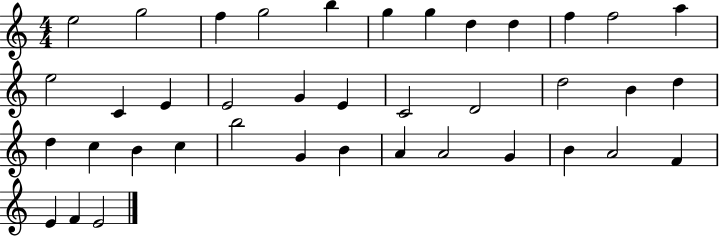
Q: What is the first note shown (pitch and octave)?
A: E5